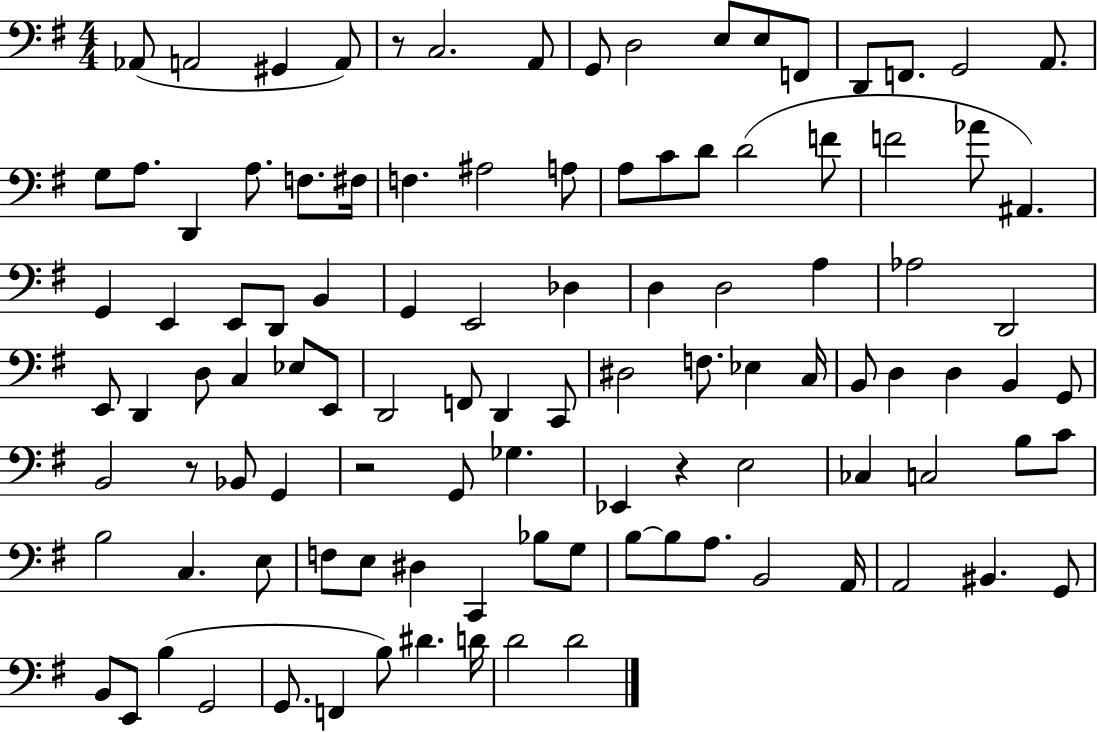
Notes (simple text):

Ab2/e A2/h G#2/q A2/e R/e C3/h. A2/e G2/e D3/h E3/e E3/e F2/e D2/e F2/e. G2/h A2/e. G3/e A3/e. D2/q A3/e. F3/e. F#3/s F3/q. A#3/h A3/e A3/e C4/e D4/e D4/h F4/e F4/h Ab4/e A#2/q. G2/q E2/q E2/e D2/e B2/q G2/q E2/h Db3/q D3/q D3/h A3/q Ab3/h D2/h E2/e D2/q D3/e C3/q Eb3/e E2/e D2/h F2/e D2/q C2/e D#3/h F3/e. Eb3/q C3/s B2/e D3/q D3/q B2/q G2/e B2/h R/e Bb2/e G2/q R/h G2/e Gb3/q. Eb2/q R/q E3/h Cb3/q C3/h B3/e C4/e B3/h C3/q. E3/e F3/e E3/e D#3/q C2/q Bb3/e G3/e B3/e B3/e A3/e. B2/h A2/s A2/h B#2/q. G2/e B2/e E2/e B3/q G2/h G2/e. F2/q B3/e D#4/q. D4/s D4/h D4/h